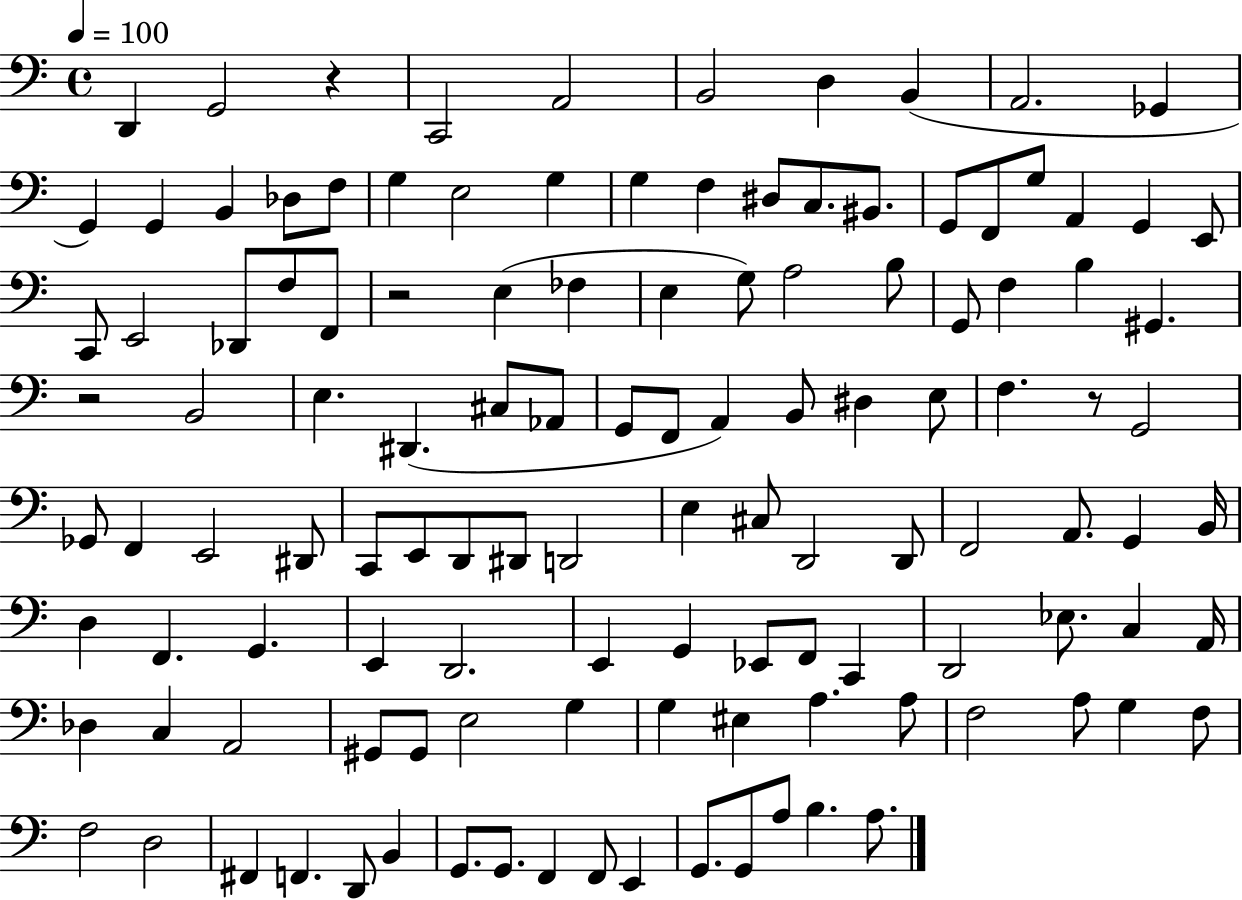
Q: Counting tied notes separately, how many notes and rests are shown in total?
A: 122